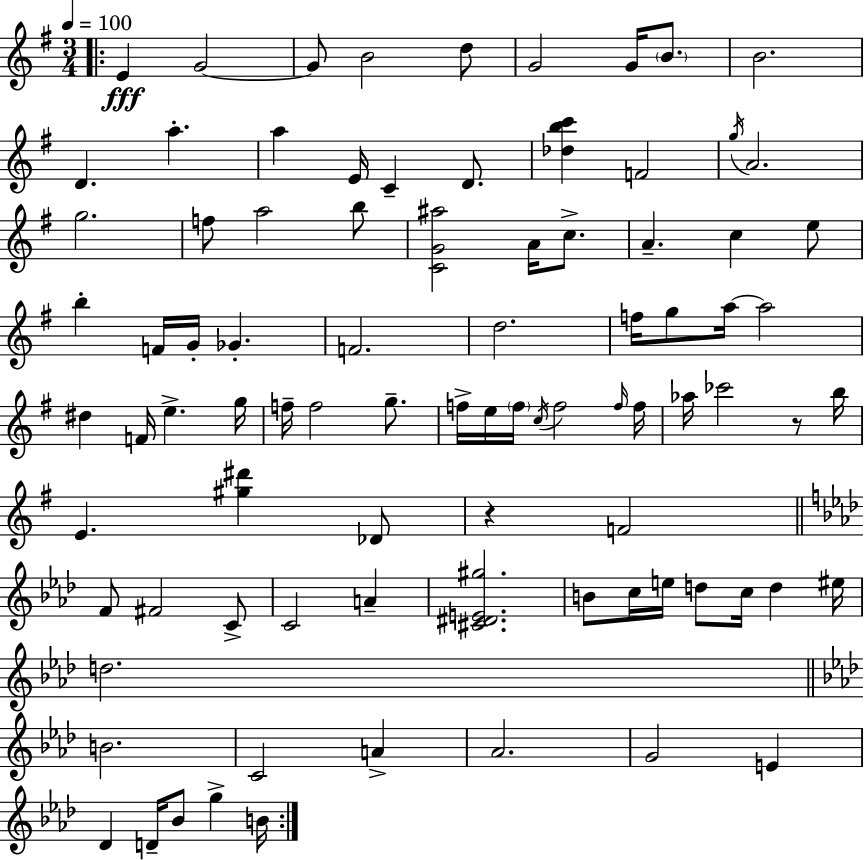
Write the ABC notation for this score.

X:1
T:
M:3/4
L:1/8
Q:1/4=100
K:Em
|: !fff!E2 G4- | G B4 d | G4 G/2 B3/2 | B6 |
D3 .a3 | a2 E/2 !tenuto!C2 D3/2 | [_dbc']2 =F4 | {/g/2} A6 |
g6 | =f a4 b | [CG^a]4 =A/2 !accent!c3/2 | !tenuto!A3 c2 e |
.b2 =F/2 .G/2 ._G3 | =F6 | d6 | =f/2 g a/2- a4 |
^d2 =F/2 !accent!e3 g/2 | !tenuto!=f/2 =f4 !tenuto!g3/2 | !accent!=f/2 e/2 =f/2 {/c/2} =f4 {=f/2} =f/2 | _a/2 _c'4 z b/2 |
E3 [^g^d']2 _D | z2 =F4 ||
K:Fm
F ^F4 !accent!C | C4 !tenuto!=A2 | [^C^D=E^g]6 | =B c/2 =e/2 =d c/2 =d2 ^e/2 |
=d6 ||
K:Fm
=B6 | C4 !accent!=A2 | A6 | G4 =E2 |
D2 !tenuto!=D/2 B !accent!g2 =B/2 :|